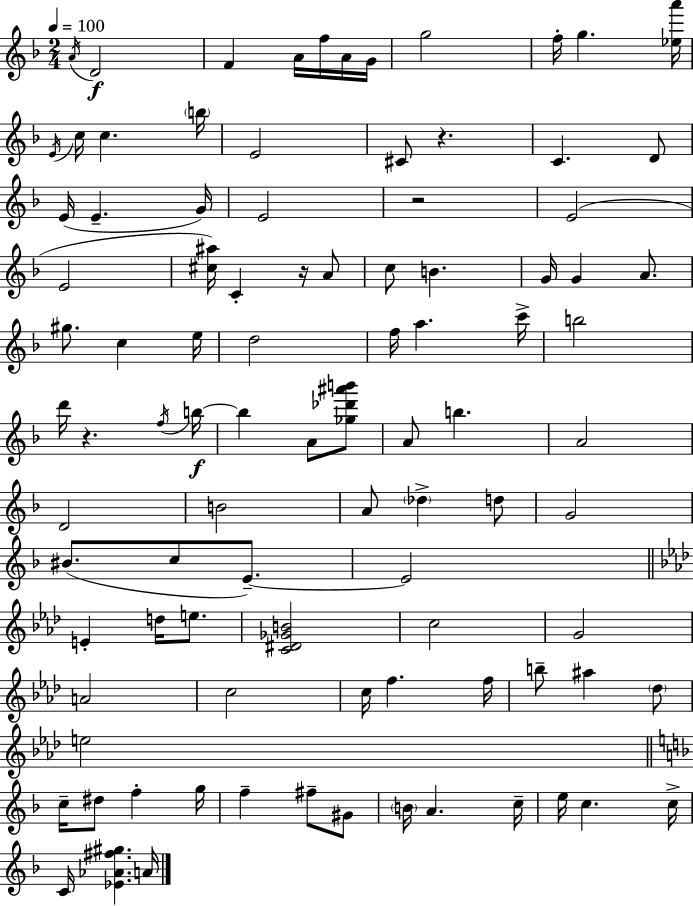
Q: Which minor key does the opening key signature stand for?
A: D minor